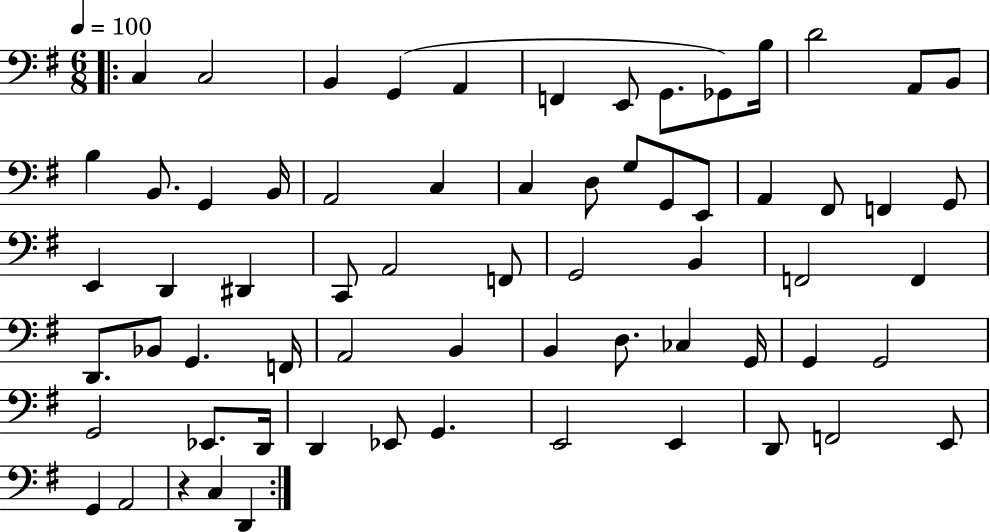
{
  \clef bass
  \numericTimeSignature
  \time 6/8
  \key g \major
  \tempo 4 = 100
  \repeat volta 2 { \bar ".|:" c4 c2 | b,4 g,4( a,4 | f,4 e,8 g,8. ges,8) b16 | d'2 a,8 b,8 | \break b4 b,8. g,4 b,16 | a,2 c4 | c4 d8 g8 g,8 e,8 | a,4 fis,8 f,4 g,8 | \break e,4 d,4 dis,4 | c,8 a,2 f,8 | g,2 b,4 | f,2 f,4 | \break d,8. bes,8 g,4. f,16 | a,2 b,4 | b,4 d8. ces4 g,16 | g,4 g,2 | \break g,2 ees,8. d,16 | d,4 ees,8 g,4. | e,2 e,4 | d,8 f,2 e,8 | \break g,4 a,2 | r4 c4 d,4 | }
}